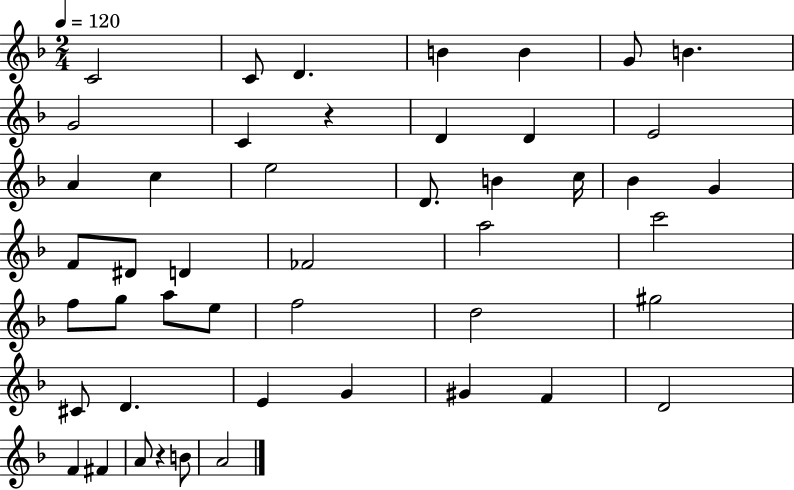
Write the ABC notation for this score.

X:1
T:
M:2/4
L:1/8
Q:1/4=120
K:F
C4 | C D3 | =B2 =B2 | G =B3 |
G4 | C2 z2 | D2 D2 | E4 |
A2 c2 | e4 | D3/2 =B2 c/2 | B2 G2 |
F ^D =D2 | _F4 | a4 | c'4 |
f g a e | f4 | d4 | ^g4 |
^C D3 | E2 G2 | ^G2 F2 | D4 |
F2 ^F2 | A z2 =B | A4 |]